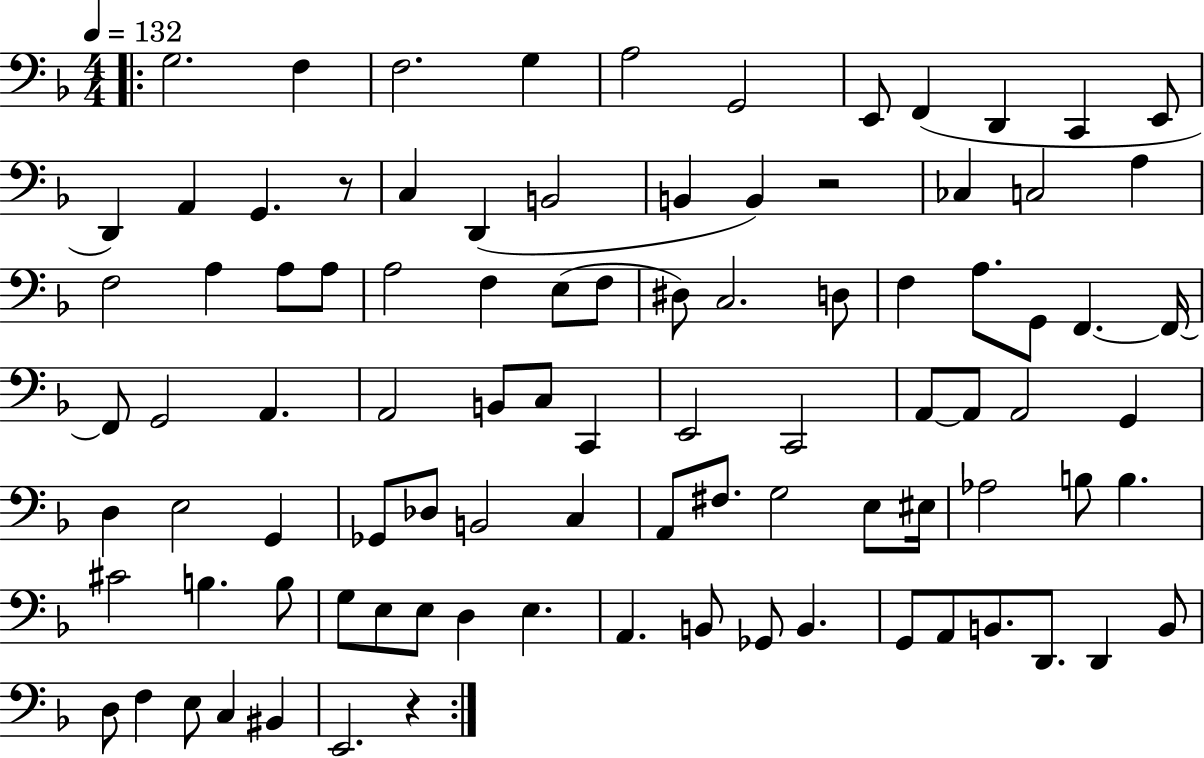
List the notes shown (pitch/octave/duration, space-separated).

G3/h. F3/q F3/h. G3/q A3/h G2/h E2/e F2/q D2/q C2/q E2/e D2/q A2/q G2/q. R/e C3/q D2/q B2/h B2/q B2/q R/h Cb3/q C3/h A3/q F3/h A3/q A3/e A3/e A3/h F3/q E3/e F3/e D#3/e C3/h. D3/e F3/q A3/e. G2/e F2/q. F2/s F2/e G2/h A2/q. A2/h B2/e C3/e C2/q E2/h C2/h A2/e A2/e A2/h G2/q D3/q E3/h G2/q Gb2/e Db3/e B2/h C3/q A2/e F#3/e. G3/h E3/e E#3/s Ab3/h B3/e B3/q. C#4/h B3/q. B3/e G3/e E3/e E3/e D3/q E3/q. A2/q. B2/e Gb2/e B2/q. G2/e A2/e B2/e. D2/e. D2/q B2/e D3/e F3/q E3/e C3/q B#2/q E2/h. R/q